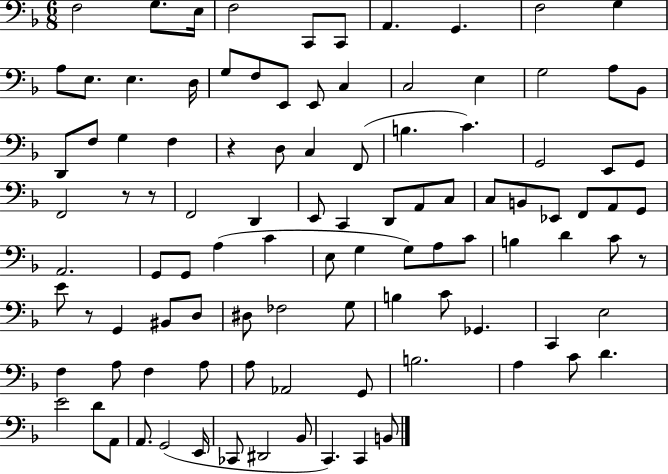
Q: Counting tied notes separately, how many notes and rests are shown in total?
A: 103